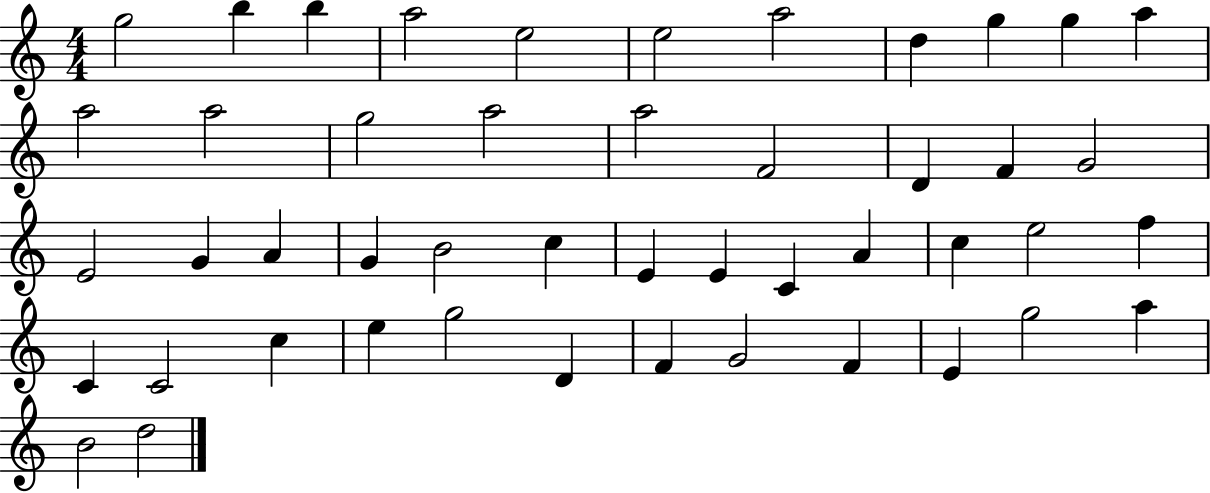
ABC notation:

X:1
T:
M:4/4
L:1/8
K:C
g4 b2 b2 | a4 e4 | e4 a4 | d2 g2 g2 a2 |
a4 a4 | g4 a4 | a4 F4 | D2 F2 G4 |
E4 G2 A2 | G2 B4 c2 | E2 E2 C2 A2 | c2 e4 f2 |
C2 C4 c2 | e2 g4 D2 | F2 G4 F2 | E2 g4 a2 |
B4 d4 |]